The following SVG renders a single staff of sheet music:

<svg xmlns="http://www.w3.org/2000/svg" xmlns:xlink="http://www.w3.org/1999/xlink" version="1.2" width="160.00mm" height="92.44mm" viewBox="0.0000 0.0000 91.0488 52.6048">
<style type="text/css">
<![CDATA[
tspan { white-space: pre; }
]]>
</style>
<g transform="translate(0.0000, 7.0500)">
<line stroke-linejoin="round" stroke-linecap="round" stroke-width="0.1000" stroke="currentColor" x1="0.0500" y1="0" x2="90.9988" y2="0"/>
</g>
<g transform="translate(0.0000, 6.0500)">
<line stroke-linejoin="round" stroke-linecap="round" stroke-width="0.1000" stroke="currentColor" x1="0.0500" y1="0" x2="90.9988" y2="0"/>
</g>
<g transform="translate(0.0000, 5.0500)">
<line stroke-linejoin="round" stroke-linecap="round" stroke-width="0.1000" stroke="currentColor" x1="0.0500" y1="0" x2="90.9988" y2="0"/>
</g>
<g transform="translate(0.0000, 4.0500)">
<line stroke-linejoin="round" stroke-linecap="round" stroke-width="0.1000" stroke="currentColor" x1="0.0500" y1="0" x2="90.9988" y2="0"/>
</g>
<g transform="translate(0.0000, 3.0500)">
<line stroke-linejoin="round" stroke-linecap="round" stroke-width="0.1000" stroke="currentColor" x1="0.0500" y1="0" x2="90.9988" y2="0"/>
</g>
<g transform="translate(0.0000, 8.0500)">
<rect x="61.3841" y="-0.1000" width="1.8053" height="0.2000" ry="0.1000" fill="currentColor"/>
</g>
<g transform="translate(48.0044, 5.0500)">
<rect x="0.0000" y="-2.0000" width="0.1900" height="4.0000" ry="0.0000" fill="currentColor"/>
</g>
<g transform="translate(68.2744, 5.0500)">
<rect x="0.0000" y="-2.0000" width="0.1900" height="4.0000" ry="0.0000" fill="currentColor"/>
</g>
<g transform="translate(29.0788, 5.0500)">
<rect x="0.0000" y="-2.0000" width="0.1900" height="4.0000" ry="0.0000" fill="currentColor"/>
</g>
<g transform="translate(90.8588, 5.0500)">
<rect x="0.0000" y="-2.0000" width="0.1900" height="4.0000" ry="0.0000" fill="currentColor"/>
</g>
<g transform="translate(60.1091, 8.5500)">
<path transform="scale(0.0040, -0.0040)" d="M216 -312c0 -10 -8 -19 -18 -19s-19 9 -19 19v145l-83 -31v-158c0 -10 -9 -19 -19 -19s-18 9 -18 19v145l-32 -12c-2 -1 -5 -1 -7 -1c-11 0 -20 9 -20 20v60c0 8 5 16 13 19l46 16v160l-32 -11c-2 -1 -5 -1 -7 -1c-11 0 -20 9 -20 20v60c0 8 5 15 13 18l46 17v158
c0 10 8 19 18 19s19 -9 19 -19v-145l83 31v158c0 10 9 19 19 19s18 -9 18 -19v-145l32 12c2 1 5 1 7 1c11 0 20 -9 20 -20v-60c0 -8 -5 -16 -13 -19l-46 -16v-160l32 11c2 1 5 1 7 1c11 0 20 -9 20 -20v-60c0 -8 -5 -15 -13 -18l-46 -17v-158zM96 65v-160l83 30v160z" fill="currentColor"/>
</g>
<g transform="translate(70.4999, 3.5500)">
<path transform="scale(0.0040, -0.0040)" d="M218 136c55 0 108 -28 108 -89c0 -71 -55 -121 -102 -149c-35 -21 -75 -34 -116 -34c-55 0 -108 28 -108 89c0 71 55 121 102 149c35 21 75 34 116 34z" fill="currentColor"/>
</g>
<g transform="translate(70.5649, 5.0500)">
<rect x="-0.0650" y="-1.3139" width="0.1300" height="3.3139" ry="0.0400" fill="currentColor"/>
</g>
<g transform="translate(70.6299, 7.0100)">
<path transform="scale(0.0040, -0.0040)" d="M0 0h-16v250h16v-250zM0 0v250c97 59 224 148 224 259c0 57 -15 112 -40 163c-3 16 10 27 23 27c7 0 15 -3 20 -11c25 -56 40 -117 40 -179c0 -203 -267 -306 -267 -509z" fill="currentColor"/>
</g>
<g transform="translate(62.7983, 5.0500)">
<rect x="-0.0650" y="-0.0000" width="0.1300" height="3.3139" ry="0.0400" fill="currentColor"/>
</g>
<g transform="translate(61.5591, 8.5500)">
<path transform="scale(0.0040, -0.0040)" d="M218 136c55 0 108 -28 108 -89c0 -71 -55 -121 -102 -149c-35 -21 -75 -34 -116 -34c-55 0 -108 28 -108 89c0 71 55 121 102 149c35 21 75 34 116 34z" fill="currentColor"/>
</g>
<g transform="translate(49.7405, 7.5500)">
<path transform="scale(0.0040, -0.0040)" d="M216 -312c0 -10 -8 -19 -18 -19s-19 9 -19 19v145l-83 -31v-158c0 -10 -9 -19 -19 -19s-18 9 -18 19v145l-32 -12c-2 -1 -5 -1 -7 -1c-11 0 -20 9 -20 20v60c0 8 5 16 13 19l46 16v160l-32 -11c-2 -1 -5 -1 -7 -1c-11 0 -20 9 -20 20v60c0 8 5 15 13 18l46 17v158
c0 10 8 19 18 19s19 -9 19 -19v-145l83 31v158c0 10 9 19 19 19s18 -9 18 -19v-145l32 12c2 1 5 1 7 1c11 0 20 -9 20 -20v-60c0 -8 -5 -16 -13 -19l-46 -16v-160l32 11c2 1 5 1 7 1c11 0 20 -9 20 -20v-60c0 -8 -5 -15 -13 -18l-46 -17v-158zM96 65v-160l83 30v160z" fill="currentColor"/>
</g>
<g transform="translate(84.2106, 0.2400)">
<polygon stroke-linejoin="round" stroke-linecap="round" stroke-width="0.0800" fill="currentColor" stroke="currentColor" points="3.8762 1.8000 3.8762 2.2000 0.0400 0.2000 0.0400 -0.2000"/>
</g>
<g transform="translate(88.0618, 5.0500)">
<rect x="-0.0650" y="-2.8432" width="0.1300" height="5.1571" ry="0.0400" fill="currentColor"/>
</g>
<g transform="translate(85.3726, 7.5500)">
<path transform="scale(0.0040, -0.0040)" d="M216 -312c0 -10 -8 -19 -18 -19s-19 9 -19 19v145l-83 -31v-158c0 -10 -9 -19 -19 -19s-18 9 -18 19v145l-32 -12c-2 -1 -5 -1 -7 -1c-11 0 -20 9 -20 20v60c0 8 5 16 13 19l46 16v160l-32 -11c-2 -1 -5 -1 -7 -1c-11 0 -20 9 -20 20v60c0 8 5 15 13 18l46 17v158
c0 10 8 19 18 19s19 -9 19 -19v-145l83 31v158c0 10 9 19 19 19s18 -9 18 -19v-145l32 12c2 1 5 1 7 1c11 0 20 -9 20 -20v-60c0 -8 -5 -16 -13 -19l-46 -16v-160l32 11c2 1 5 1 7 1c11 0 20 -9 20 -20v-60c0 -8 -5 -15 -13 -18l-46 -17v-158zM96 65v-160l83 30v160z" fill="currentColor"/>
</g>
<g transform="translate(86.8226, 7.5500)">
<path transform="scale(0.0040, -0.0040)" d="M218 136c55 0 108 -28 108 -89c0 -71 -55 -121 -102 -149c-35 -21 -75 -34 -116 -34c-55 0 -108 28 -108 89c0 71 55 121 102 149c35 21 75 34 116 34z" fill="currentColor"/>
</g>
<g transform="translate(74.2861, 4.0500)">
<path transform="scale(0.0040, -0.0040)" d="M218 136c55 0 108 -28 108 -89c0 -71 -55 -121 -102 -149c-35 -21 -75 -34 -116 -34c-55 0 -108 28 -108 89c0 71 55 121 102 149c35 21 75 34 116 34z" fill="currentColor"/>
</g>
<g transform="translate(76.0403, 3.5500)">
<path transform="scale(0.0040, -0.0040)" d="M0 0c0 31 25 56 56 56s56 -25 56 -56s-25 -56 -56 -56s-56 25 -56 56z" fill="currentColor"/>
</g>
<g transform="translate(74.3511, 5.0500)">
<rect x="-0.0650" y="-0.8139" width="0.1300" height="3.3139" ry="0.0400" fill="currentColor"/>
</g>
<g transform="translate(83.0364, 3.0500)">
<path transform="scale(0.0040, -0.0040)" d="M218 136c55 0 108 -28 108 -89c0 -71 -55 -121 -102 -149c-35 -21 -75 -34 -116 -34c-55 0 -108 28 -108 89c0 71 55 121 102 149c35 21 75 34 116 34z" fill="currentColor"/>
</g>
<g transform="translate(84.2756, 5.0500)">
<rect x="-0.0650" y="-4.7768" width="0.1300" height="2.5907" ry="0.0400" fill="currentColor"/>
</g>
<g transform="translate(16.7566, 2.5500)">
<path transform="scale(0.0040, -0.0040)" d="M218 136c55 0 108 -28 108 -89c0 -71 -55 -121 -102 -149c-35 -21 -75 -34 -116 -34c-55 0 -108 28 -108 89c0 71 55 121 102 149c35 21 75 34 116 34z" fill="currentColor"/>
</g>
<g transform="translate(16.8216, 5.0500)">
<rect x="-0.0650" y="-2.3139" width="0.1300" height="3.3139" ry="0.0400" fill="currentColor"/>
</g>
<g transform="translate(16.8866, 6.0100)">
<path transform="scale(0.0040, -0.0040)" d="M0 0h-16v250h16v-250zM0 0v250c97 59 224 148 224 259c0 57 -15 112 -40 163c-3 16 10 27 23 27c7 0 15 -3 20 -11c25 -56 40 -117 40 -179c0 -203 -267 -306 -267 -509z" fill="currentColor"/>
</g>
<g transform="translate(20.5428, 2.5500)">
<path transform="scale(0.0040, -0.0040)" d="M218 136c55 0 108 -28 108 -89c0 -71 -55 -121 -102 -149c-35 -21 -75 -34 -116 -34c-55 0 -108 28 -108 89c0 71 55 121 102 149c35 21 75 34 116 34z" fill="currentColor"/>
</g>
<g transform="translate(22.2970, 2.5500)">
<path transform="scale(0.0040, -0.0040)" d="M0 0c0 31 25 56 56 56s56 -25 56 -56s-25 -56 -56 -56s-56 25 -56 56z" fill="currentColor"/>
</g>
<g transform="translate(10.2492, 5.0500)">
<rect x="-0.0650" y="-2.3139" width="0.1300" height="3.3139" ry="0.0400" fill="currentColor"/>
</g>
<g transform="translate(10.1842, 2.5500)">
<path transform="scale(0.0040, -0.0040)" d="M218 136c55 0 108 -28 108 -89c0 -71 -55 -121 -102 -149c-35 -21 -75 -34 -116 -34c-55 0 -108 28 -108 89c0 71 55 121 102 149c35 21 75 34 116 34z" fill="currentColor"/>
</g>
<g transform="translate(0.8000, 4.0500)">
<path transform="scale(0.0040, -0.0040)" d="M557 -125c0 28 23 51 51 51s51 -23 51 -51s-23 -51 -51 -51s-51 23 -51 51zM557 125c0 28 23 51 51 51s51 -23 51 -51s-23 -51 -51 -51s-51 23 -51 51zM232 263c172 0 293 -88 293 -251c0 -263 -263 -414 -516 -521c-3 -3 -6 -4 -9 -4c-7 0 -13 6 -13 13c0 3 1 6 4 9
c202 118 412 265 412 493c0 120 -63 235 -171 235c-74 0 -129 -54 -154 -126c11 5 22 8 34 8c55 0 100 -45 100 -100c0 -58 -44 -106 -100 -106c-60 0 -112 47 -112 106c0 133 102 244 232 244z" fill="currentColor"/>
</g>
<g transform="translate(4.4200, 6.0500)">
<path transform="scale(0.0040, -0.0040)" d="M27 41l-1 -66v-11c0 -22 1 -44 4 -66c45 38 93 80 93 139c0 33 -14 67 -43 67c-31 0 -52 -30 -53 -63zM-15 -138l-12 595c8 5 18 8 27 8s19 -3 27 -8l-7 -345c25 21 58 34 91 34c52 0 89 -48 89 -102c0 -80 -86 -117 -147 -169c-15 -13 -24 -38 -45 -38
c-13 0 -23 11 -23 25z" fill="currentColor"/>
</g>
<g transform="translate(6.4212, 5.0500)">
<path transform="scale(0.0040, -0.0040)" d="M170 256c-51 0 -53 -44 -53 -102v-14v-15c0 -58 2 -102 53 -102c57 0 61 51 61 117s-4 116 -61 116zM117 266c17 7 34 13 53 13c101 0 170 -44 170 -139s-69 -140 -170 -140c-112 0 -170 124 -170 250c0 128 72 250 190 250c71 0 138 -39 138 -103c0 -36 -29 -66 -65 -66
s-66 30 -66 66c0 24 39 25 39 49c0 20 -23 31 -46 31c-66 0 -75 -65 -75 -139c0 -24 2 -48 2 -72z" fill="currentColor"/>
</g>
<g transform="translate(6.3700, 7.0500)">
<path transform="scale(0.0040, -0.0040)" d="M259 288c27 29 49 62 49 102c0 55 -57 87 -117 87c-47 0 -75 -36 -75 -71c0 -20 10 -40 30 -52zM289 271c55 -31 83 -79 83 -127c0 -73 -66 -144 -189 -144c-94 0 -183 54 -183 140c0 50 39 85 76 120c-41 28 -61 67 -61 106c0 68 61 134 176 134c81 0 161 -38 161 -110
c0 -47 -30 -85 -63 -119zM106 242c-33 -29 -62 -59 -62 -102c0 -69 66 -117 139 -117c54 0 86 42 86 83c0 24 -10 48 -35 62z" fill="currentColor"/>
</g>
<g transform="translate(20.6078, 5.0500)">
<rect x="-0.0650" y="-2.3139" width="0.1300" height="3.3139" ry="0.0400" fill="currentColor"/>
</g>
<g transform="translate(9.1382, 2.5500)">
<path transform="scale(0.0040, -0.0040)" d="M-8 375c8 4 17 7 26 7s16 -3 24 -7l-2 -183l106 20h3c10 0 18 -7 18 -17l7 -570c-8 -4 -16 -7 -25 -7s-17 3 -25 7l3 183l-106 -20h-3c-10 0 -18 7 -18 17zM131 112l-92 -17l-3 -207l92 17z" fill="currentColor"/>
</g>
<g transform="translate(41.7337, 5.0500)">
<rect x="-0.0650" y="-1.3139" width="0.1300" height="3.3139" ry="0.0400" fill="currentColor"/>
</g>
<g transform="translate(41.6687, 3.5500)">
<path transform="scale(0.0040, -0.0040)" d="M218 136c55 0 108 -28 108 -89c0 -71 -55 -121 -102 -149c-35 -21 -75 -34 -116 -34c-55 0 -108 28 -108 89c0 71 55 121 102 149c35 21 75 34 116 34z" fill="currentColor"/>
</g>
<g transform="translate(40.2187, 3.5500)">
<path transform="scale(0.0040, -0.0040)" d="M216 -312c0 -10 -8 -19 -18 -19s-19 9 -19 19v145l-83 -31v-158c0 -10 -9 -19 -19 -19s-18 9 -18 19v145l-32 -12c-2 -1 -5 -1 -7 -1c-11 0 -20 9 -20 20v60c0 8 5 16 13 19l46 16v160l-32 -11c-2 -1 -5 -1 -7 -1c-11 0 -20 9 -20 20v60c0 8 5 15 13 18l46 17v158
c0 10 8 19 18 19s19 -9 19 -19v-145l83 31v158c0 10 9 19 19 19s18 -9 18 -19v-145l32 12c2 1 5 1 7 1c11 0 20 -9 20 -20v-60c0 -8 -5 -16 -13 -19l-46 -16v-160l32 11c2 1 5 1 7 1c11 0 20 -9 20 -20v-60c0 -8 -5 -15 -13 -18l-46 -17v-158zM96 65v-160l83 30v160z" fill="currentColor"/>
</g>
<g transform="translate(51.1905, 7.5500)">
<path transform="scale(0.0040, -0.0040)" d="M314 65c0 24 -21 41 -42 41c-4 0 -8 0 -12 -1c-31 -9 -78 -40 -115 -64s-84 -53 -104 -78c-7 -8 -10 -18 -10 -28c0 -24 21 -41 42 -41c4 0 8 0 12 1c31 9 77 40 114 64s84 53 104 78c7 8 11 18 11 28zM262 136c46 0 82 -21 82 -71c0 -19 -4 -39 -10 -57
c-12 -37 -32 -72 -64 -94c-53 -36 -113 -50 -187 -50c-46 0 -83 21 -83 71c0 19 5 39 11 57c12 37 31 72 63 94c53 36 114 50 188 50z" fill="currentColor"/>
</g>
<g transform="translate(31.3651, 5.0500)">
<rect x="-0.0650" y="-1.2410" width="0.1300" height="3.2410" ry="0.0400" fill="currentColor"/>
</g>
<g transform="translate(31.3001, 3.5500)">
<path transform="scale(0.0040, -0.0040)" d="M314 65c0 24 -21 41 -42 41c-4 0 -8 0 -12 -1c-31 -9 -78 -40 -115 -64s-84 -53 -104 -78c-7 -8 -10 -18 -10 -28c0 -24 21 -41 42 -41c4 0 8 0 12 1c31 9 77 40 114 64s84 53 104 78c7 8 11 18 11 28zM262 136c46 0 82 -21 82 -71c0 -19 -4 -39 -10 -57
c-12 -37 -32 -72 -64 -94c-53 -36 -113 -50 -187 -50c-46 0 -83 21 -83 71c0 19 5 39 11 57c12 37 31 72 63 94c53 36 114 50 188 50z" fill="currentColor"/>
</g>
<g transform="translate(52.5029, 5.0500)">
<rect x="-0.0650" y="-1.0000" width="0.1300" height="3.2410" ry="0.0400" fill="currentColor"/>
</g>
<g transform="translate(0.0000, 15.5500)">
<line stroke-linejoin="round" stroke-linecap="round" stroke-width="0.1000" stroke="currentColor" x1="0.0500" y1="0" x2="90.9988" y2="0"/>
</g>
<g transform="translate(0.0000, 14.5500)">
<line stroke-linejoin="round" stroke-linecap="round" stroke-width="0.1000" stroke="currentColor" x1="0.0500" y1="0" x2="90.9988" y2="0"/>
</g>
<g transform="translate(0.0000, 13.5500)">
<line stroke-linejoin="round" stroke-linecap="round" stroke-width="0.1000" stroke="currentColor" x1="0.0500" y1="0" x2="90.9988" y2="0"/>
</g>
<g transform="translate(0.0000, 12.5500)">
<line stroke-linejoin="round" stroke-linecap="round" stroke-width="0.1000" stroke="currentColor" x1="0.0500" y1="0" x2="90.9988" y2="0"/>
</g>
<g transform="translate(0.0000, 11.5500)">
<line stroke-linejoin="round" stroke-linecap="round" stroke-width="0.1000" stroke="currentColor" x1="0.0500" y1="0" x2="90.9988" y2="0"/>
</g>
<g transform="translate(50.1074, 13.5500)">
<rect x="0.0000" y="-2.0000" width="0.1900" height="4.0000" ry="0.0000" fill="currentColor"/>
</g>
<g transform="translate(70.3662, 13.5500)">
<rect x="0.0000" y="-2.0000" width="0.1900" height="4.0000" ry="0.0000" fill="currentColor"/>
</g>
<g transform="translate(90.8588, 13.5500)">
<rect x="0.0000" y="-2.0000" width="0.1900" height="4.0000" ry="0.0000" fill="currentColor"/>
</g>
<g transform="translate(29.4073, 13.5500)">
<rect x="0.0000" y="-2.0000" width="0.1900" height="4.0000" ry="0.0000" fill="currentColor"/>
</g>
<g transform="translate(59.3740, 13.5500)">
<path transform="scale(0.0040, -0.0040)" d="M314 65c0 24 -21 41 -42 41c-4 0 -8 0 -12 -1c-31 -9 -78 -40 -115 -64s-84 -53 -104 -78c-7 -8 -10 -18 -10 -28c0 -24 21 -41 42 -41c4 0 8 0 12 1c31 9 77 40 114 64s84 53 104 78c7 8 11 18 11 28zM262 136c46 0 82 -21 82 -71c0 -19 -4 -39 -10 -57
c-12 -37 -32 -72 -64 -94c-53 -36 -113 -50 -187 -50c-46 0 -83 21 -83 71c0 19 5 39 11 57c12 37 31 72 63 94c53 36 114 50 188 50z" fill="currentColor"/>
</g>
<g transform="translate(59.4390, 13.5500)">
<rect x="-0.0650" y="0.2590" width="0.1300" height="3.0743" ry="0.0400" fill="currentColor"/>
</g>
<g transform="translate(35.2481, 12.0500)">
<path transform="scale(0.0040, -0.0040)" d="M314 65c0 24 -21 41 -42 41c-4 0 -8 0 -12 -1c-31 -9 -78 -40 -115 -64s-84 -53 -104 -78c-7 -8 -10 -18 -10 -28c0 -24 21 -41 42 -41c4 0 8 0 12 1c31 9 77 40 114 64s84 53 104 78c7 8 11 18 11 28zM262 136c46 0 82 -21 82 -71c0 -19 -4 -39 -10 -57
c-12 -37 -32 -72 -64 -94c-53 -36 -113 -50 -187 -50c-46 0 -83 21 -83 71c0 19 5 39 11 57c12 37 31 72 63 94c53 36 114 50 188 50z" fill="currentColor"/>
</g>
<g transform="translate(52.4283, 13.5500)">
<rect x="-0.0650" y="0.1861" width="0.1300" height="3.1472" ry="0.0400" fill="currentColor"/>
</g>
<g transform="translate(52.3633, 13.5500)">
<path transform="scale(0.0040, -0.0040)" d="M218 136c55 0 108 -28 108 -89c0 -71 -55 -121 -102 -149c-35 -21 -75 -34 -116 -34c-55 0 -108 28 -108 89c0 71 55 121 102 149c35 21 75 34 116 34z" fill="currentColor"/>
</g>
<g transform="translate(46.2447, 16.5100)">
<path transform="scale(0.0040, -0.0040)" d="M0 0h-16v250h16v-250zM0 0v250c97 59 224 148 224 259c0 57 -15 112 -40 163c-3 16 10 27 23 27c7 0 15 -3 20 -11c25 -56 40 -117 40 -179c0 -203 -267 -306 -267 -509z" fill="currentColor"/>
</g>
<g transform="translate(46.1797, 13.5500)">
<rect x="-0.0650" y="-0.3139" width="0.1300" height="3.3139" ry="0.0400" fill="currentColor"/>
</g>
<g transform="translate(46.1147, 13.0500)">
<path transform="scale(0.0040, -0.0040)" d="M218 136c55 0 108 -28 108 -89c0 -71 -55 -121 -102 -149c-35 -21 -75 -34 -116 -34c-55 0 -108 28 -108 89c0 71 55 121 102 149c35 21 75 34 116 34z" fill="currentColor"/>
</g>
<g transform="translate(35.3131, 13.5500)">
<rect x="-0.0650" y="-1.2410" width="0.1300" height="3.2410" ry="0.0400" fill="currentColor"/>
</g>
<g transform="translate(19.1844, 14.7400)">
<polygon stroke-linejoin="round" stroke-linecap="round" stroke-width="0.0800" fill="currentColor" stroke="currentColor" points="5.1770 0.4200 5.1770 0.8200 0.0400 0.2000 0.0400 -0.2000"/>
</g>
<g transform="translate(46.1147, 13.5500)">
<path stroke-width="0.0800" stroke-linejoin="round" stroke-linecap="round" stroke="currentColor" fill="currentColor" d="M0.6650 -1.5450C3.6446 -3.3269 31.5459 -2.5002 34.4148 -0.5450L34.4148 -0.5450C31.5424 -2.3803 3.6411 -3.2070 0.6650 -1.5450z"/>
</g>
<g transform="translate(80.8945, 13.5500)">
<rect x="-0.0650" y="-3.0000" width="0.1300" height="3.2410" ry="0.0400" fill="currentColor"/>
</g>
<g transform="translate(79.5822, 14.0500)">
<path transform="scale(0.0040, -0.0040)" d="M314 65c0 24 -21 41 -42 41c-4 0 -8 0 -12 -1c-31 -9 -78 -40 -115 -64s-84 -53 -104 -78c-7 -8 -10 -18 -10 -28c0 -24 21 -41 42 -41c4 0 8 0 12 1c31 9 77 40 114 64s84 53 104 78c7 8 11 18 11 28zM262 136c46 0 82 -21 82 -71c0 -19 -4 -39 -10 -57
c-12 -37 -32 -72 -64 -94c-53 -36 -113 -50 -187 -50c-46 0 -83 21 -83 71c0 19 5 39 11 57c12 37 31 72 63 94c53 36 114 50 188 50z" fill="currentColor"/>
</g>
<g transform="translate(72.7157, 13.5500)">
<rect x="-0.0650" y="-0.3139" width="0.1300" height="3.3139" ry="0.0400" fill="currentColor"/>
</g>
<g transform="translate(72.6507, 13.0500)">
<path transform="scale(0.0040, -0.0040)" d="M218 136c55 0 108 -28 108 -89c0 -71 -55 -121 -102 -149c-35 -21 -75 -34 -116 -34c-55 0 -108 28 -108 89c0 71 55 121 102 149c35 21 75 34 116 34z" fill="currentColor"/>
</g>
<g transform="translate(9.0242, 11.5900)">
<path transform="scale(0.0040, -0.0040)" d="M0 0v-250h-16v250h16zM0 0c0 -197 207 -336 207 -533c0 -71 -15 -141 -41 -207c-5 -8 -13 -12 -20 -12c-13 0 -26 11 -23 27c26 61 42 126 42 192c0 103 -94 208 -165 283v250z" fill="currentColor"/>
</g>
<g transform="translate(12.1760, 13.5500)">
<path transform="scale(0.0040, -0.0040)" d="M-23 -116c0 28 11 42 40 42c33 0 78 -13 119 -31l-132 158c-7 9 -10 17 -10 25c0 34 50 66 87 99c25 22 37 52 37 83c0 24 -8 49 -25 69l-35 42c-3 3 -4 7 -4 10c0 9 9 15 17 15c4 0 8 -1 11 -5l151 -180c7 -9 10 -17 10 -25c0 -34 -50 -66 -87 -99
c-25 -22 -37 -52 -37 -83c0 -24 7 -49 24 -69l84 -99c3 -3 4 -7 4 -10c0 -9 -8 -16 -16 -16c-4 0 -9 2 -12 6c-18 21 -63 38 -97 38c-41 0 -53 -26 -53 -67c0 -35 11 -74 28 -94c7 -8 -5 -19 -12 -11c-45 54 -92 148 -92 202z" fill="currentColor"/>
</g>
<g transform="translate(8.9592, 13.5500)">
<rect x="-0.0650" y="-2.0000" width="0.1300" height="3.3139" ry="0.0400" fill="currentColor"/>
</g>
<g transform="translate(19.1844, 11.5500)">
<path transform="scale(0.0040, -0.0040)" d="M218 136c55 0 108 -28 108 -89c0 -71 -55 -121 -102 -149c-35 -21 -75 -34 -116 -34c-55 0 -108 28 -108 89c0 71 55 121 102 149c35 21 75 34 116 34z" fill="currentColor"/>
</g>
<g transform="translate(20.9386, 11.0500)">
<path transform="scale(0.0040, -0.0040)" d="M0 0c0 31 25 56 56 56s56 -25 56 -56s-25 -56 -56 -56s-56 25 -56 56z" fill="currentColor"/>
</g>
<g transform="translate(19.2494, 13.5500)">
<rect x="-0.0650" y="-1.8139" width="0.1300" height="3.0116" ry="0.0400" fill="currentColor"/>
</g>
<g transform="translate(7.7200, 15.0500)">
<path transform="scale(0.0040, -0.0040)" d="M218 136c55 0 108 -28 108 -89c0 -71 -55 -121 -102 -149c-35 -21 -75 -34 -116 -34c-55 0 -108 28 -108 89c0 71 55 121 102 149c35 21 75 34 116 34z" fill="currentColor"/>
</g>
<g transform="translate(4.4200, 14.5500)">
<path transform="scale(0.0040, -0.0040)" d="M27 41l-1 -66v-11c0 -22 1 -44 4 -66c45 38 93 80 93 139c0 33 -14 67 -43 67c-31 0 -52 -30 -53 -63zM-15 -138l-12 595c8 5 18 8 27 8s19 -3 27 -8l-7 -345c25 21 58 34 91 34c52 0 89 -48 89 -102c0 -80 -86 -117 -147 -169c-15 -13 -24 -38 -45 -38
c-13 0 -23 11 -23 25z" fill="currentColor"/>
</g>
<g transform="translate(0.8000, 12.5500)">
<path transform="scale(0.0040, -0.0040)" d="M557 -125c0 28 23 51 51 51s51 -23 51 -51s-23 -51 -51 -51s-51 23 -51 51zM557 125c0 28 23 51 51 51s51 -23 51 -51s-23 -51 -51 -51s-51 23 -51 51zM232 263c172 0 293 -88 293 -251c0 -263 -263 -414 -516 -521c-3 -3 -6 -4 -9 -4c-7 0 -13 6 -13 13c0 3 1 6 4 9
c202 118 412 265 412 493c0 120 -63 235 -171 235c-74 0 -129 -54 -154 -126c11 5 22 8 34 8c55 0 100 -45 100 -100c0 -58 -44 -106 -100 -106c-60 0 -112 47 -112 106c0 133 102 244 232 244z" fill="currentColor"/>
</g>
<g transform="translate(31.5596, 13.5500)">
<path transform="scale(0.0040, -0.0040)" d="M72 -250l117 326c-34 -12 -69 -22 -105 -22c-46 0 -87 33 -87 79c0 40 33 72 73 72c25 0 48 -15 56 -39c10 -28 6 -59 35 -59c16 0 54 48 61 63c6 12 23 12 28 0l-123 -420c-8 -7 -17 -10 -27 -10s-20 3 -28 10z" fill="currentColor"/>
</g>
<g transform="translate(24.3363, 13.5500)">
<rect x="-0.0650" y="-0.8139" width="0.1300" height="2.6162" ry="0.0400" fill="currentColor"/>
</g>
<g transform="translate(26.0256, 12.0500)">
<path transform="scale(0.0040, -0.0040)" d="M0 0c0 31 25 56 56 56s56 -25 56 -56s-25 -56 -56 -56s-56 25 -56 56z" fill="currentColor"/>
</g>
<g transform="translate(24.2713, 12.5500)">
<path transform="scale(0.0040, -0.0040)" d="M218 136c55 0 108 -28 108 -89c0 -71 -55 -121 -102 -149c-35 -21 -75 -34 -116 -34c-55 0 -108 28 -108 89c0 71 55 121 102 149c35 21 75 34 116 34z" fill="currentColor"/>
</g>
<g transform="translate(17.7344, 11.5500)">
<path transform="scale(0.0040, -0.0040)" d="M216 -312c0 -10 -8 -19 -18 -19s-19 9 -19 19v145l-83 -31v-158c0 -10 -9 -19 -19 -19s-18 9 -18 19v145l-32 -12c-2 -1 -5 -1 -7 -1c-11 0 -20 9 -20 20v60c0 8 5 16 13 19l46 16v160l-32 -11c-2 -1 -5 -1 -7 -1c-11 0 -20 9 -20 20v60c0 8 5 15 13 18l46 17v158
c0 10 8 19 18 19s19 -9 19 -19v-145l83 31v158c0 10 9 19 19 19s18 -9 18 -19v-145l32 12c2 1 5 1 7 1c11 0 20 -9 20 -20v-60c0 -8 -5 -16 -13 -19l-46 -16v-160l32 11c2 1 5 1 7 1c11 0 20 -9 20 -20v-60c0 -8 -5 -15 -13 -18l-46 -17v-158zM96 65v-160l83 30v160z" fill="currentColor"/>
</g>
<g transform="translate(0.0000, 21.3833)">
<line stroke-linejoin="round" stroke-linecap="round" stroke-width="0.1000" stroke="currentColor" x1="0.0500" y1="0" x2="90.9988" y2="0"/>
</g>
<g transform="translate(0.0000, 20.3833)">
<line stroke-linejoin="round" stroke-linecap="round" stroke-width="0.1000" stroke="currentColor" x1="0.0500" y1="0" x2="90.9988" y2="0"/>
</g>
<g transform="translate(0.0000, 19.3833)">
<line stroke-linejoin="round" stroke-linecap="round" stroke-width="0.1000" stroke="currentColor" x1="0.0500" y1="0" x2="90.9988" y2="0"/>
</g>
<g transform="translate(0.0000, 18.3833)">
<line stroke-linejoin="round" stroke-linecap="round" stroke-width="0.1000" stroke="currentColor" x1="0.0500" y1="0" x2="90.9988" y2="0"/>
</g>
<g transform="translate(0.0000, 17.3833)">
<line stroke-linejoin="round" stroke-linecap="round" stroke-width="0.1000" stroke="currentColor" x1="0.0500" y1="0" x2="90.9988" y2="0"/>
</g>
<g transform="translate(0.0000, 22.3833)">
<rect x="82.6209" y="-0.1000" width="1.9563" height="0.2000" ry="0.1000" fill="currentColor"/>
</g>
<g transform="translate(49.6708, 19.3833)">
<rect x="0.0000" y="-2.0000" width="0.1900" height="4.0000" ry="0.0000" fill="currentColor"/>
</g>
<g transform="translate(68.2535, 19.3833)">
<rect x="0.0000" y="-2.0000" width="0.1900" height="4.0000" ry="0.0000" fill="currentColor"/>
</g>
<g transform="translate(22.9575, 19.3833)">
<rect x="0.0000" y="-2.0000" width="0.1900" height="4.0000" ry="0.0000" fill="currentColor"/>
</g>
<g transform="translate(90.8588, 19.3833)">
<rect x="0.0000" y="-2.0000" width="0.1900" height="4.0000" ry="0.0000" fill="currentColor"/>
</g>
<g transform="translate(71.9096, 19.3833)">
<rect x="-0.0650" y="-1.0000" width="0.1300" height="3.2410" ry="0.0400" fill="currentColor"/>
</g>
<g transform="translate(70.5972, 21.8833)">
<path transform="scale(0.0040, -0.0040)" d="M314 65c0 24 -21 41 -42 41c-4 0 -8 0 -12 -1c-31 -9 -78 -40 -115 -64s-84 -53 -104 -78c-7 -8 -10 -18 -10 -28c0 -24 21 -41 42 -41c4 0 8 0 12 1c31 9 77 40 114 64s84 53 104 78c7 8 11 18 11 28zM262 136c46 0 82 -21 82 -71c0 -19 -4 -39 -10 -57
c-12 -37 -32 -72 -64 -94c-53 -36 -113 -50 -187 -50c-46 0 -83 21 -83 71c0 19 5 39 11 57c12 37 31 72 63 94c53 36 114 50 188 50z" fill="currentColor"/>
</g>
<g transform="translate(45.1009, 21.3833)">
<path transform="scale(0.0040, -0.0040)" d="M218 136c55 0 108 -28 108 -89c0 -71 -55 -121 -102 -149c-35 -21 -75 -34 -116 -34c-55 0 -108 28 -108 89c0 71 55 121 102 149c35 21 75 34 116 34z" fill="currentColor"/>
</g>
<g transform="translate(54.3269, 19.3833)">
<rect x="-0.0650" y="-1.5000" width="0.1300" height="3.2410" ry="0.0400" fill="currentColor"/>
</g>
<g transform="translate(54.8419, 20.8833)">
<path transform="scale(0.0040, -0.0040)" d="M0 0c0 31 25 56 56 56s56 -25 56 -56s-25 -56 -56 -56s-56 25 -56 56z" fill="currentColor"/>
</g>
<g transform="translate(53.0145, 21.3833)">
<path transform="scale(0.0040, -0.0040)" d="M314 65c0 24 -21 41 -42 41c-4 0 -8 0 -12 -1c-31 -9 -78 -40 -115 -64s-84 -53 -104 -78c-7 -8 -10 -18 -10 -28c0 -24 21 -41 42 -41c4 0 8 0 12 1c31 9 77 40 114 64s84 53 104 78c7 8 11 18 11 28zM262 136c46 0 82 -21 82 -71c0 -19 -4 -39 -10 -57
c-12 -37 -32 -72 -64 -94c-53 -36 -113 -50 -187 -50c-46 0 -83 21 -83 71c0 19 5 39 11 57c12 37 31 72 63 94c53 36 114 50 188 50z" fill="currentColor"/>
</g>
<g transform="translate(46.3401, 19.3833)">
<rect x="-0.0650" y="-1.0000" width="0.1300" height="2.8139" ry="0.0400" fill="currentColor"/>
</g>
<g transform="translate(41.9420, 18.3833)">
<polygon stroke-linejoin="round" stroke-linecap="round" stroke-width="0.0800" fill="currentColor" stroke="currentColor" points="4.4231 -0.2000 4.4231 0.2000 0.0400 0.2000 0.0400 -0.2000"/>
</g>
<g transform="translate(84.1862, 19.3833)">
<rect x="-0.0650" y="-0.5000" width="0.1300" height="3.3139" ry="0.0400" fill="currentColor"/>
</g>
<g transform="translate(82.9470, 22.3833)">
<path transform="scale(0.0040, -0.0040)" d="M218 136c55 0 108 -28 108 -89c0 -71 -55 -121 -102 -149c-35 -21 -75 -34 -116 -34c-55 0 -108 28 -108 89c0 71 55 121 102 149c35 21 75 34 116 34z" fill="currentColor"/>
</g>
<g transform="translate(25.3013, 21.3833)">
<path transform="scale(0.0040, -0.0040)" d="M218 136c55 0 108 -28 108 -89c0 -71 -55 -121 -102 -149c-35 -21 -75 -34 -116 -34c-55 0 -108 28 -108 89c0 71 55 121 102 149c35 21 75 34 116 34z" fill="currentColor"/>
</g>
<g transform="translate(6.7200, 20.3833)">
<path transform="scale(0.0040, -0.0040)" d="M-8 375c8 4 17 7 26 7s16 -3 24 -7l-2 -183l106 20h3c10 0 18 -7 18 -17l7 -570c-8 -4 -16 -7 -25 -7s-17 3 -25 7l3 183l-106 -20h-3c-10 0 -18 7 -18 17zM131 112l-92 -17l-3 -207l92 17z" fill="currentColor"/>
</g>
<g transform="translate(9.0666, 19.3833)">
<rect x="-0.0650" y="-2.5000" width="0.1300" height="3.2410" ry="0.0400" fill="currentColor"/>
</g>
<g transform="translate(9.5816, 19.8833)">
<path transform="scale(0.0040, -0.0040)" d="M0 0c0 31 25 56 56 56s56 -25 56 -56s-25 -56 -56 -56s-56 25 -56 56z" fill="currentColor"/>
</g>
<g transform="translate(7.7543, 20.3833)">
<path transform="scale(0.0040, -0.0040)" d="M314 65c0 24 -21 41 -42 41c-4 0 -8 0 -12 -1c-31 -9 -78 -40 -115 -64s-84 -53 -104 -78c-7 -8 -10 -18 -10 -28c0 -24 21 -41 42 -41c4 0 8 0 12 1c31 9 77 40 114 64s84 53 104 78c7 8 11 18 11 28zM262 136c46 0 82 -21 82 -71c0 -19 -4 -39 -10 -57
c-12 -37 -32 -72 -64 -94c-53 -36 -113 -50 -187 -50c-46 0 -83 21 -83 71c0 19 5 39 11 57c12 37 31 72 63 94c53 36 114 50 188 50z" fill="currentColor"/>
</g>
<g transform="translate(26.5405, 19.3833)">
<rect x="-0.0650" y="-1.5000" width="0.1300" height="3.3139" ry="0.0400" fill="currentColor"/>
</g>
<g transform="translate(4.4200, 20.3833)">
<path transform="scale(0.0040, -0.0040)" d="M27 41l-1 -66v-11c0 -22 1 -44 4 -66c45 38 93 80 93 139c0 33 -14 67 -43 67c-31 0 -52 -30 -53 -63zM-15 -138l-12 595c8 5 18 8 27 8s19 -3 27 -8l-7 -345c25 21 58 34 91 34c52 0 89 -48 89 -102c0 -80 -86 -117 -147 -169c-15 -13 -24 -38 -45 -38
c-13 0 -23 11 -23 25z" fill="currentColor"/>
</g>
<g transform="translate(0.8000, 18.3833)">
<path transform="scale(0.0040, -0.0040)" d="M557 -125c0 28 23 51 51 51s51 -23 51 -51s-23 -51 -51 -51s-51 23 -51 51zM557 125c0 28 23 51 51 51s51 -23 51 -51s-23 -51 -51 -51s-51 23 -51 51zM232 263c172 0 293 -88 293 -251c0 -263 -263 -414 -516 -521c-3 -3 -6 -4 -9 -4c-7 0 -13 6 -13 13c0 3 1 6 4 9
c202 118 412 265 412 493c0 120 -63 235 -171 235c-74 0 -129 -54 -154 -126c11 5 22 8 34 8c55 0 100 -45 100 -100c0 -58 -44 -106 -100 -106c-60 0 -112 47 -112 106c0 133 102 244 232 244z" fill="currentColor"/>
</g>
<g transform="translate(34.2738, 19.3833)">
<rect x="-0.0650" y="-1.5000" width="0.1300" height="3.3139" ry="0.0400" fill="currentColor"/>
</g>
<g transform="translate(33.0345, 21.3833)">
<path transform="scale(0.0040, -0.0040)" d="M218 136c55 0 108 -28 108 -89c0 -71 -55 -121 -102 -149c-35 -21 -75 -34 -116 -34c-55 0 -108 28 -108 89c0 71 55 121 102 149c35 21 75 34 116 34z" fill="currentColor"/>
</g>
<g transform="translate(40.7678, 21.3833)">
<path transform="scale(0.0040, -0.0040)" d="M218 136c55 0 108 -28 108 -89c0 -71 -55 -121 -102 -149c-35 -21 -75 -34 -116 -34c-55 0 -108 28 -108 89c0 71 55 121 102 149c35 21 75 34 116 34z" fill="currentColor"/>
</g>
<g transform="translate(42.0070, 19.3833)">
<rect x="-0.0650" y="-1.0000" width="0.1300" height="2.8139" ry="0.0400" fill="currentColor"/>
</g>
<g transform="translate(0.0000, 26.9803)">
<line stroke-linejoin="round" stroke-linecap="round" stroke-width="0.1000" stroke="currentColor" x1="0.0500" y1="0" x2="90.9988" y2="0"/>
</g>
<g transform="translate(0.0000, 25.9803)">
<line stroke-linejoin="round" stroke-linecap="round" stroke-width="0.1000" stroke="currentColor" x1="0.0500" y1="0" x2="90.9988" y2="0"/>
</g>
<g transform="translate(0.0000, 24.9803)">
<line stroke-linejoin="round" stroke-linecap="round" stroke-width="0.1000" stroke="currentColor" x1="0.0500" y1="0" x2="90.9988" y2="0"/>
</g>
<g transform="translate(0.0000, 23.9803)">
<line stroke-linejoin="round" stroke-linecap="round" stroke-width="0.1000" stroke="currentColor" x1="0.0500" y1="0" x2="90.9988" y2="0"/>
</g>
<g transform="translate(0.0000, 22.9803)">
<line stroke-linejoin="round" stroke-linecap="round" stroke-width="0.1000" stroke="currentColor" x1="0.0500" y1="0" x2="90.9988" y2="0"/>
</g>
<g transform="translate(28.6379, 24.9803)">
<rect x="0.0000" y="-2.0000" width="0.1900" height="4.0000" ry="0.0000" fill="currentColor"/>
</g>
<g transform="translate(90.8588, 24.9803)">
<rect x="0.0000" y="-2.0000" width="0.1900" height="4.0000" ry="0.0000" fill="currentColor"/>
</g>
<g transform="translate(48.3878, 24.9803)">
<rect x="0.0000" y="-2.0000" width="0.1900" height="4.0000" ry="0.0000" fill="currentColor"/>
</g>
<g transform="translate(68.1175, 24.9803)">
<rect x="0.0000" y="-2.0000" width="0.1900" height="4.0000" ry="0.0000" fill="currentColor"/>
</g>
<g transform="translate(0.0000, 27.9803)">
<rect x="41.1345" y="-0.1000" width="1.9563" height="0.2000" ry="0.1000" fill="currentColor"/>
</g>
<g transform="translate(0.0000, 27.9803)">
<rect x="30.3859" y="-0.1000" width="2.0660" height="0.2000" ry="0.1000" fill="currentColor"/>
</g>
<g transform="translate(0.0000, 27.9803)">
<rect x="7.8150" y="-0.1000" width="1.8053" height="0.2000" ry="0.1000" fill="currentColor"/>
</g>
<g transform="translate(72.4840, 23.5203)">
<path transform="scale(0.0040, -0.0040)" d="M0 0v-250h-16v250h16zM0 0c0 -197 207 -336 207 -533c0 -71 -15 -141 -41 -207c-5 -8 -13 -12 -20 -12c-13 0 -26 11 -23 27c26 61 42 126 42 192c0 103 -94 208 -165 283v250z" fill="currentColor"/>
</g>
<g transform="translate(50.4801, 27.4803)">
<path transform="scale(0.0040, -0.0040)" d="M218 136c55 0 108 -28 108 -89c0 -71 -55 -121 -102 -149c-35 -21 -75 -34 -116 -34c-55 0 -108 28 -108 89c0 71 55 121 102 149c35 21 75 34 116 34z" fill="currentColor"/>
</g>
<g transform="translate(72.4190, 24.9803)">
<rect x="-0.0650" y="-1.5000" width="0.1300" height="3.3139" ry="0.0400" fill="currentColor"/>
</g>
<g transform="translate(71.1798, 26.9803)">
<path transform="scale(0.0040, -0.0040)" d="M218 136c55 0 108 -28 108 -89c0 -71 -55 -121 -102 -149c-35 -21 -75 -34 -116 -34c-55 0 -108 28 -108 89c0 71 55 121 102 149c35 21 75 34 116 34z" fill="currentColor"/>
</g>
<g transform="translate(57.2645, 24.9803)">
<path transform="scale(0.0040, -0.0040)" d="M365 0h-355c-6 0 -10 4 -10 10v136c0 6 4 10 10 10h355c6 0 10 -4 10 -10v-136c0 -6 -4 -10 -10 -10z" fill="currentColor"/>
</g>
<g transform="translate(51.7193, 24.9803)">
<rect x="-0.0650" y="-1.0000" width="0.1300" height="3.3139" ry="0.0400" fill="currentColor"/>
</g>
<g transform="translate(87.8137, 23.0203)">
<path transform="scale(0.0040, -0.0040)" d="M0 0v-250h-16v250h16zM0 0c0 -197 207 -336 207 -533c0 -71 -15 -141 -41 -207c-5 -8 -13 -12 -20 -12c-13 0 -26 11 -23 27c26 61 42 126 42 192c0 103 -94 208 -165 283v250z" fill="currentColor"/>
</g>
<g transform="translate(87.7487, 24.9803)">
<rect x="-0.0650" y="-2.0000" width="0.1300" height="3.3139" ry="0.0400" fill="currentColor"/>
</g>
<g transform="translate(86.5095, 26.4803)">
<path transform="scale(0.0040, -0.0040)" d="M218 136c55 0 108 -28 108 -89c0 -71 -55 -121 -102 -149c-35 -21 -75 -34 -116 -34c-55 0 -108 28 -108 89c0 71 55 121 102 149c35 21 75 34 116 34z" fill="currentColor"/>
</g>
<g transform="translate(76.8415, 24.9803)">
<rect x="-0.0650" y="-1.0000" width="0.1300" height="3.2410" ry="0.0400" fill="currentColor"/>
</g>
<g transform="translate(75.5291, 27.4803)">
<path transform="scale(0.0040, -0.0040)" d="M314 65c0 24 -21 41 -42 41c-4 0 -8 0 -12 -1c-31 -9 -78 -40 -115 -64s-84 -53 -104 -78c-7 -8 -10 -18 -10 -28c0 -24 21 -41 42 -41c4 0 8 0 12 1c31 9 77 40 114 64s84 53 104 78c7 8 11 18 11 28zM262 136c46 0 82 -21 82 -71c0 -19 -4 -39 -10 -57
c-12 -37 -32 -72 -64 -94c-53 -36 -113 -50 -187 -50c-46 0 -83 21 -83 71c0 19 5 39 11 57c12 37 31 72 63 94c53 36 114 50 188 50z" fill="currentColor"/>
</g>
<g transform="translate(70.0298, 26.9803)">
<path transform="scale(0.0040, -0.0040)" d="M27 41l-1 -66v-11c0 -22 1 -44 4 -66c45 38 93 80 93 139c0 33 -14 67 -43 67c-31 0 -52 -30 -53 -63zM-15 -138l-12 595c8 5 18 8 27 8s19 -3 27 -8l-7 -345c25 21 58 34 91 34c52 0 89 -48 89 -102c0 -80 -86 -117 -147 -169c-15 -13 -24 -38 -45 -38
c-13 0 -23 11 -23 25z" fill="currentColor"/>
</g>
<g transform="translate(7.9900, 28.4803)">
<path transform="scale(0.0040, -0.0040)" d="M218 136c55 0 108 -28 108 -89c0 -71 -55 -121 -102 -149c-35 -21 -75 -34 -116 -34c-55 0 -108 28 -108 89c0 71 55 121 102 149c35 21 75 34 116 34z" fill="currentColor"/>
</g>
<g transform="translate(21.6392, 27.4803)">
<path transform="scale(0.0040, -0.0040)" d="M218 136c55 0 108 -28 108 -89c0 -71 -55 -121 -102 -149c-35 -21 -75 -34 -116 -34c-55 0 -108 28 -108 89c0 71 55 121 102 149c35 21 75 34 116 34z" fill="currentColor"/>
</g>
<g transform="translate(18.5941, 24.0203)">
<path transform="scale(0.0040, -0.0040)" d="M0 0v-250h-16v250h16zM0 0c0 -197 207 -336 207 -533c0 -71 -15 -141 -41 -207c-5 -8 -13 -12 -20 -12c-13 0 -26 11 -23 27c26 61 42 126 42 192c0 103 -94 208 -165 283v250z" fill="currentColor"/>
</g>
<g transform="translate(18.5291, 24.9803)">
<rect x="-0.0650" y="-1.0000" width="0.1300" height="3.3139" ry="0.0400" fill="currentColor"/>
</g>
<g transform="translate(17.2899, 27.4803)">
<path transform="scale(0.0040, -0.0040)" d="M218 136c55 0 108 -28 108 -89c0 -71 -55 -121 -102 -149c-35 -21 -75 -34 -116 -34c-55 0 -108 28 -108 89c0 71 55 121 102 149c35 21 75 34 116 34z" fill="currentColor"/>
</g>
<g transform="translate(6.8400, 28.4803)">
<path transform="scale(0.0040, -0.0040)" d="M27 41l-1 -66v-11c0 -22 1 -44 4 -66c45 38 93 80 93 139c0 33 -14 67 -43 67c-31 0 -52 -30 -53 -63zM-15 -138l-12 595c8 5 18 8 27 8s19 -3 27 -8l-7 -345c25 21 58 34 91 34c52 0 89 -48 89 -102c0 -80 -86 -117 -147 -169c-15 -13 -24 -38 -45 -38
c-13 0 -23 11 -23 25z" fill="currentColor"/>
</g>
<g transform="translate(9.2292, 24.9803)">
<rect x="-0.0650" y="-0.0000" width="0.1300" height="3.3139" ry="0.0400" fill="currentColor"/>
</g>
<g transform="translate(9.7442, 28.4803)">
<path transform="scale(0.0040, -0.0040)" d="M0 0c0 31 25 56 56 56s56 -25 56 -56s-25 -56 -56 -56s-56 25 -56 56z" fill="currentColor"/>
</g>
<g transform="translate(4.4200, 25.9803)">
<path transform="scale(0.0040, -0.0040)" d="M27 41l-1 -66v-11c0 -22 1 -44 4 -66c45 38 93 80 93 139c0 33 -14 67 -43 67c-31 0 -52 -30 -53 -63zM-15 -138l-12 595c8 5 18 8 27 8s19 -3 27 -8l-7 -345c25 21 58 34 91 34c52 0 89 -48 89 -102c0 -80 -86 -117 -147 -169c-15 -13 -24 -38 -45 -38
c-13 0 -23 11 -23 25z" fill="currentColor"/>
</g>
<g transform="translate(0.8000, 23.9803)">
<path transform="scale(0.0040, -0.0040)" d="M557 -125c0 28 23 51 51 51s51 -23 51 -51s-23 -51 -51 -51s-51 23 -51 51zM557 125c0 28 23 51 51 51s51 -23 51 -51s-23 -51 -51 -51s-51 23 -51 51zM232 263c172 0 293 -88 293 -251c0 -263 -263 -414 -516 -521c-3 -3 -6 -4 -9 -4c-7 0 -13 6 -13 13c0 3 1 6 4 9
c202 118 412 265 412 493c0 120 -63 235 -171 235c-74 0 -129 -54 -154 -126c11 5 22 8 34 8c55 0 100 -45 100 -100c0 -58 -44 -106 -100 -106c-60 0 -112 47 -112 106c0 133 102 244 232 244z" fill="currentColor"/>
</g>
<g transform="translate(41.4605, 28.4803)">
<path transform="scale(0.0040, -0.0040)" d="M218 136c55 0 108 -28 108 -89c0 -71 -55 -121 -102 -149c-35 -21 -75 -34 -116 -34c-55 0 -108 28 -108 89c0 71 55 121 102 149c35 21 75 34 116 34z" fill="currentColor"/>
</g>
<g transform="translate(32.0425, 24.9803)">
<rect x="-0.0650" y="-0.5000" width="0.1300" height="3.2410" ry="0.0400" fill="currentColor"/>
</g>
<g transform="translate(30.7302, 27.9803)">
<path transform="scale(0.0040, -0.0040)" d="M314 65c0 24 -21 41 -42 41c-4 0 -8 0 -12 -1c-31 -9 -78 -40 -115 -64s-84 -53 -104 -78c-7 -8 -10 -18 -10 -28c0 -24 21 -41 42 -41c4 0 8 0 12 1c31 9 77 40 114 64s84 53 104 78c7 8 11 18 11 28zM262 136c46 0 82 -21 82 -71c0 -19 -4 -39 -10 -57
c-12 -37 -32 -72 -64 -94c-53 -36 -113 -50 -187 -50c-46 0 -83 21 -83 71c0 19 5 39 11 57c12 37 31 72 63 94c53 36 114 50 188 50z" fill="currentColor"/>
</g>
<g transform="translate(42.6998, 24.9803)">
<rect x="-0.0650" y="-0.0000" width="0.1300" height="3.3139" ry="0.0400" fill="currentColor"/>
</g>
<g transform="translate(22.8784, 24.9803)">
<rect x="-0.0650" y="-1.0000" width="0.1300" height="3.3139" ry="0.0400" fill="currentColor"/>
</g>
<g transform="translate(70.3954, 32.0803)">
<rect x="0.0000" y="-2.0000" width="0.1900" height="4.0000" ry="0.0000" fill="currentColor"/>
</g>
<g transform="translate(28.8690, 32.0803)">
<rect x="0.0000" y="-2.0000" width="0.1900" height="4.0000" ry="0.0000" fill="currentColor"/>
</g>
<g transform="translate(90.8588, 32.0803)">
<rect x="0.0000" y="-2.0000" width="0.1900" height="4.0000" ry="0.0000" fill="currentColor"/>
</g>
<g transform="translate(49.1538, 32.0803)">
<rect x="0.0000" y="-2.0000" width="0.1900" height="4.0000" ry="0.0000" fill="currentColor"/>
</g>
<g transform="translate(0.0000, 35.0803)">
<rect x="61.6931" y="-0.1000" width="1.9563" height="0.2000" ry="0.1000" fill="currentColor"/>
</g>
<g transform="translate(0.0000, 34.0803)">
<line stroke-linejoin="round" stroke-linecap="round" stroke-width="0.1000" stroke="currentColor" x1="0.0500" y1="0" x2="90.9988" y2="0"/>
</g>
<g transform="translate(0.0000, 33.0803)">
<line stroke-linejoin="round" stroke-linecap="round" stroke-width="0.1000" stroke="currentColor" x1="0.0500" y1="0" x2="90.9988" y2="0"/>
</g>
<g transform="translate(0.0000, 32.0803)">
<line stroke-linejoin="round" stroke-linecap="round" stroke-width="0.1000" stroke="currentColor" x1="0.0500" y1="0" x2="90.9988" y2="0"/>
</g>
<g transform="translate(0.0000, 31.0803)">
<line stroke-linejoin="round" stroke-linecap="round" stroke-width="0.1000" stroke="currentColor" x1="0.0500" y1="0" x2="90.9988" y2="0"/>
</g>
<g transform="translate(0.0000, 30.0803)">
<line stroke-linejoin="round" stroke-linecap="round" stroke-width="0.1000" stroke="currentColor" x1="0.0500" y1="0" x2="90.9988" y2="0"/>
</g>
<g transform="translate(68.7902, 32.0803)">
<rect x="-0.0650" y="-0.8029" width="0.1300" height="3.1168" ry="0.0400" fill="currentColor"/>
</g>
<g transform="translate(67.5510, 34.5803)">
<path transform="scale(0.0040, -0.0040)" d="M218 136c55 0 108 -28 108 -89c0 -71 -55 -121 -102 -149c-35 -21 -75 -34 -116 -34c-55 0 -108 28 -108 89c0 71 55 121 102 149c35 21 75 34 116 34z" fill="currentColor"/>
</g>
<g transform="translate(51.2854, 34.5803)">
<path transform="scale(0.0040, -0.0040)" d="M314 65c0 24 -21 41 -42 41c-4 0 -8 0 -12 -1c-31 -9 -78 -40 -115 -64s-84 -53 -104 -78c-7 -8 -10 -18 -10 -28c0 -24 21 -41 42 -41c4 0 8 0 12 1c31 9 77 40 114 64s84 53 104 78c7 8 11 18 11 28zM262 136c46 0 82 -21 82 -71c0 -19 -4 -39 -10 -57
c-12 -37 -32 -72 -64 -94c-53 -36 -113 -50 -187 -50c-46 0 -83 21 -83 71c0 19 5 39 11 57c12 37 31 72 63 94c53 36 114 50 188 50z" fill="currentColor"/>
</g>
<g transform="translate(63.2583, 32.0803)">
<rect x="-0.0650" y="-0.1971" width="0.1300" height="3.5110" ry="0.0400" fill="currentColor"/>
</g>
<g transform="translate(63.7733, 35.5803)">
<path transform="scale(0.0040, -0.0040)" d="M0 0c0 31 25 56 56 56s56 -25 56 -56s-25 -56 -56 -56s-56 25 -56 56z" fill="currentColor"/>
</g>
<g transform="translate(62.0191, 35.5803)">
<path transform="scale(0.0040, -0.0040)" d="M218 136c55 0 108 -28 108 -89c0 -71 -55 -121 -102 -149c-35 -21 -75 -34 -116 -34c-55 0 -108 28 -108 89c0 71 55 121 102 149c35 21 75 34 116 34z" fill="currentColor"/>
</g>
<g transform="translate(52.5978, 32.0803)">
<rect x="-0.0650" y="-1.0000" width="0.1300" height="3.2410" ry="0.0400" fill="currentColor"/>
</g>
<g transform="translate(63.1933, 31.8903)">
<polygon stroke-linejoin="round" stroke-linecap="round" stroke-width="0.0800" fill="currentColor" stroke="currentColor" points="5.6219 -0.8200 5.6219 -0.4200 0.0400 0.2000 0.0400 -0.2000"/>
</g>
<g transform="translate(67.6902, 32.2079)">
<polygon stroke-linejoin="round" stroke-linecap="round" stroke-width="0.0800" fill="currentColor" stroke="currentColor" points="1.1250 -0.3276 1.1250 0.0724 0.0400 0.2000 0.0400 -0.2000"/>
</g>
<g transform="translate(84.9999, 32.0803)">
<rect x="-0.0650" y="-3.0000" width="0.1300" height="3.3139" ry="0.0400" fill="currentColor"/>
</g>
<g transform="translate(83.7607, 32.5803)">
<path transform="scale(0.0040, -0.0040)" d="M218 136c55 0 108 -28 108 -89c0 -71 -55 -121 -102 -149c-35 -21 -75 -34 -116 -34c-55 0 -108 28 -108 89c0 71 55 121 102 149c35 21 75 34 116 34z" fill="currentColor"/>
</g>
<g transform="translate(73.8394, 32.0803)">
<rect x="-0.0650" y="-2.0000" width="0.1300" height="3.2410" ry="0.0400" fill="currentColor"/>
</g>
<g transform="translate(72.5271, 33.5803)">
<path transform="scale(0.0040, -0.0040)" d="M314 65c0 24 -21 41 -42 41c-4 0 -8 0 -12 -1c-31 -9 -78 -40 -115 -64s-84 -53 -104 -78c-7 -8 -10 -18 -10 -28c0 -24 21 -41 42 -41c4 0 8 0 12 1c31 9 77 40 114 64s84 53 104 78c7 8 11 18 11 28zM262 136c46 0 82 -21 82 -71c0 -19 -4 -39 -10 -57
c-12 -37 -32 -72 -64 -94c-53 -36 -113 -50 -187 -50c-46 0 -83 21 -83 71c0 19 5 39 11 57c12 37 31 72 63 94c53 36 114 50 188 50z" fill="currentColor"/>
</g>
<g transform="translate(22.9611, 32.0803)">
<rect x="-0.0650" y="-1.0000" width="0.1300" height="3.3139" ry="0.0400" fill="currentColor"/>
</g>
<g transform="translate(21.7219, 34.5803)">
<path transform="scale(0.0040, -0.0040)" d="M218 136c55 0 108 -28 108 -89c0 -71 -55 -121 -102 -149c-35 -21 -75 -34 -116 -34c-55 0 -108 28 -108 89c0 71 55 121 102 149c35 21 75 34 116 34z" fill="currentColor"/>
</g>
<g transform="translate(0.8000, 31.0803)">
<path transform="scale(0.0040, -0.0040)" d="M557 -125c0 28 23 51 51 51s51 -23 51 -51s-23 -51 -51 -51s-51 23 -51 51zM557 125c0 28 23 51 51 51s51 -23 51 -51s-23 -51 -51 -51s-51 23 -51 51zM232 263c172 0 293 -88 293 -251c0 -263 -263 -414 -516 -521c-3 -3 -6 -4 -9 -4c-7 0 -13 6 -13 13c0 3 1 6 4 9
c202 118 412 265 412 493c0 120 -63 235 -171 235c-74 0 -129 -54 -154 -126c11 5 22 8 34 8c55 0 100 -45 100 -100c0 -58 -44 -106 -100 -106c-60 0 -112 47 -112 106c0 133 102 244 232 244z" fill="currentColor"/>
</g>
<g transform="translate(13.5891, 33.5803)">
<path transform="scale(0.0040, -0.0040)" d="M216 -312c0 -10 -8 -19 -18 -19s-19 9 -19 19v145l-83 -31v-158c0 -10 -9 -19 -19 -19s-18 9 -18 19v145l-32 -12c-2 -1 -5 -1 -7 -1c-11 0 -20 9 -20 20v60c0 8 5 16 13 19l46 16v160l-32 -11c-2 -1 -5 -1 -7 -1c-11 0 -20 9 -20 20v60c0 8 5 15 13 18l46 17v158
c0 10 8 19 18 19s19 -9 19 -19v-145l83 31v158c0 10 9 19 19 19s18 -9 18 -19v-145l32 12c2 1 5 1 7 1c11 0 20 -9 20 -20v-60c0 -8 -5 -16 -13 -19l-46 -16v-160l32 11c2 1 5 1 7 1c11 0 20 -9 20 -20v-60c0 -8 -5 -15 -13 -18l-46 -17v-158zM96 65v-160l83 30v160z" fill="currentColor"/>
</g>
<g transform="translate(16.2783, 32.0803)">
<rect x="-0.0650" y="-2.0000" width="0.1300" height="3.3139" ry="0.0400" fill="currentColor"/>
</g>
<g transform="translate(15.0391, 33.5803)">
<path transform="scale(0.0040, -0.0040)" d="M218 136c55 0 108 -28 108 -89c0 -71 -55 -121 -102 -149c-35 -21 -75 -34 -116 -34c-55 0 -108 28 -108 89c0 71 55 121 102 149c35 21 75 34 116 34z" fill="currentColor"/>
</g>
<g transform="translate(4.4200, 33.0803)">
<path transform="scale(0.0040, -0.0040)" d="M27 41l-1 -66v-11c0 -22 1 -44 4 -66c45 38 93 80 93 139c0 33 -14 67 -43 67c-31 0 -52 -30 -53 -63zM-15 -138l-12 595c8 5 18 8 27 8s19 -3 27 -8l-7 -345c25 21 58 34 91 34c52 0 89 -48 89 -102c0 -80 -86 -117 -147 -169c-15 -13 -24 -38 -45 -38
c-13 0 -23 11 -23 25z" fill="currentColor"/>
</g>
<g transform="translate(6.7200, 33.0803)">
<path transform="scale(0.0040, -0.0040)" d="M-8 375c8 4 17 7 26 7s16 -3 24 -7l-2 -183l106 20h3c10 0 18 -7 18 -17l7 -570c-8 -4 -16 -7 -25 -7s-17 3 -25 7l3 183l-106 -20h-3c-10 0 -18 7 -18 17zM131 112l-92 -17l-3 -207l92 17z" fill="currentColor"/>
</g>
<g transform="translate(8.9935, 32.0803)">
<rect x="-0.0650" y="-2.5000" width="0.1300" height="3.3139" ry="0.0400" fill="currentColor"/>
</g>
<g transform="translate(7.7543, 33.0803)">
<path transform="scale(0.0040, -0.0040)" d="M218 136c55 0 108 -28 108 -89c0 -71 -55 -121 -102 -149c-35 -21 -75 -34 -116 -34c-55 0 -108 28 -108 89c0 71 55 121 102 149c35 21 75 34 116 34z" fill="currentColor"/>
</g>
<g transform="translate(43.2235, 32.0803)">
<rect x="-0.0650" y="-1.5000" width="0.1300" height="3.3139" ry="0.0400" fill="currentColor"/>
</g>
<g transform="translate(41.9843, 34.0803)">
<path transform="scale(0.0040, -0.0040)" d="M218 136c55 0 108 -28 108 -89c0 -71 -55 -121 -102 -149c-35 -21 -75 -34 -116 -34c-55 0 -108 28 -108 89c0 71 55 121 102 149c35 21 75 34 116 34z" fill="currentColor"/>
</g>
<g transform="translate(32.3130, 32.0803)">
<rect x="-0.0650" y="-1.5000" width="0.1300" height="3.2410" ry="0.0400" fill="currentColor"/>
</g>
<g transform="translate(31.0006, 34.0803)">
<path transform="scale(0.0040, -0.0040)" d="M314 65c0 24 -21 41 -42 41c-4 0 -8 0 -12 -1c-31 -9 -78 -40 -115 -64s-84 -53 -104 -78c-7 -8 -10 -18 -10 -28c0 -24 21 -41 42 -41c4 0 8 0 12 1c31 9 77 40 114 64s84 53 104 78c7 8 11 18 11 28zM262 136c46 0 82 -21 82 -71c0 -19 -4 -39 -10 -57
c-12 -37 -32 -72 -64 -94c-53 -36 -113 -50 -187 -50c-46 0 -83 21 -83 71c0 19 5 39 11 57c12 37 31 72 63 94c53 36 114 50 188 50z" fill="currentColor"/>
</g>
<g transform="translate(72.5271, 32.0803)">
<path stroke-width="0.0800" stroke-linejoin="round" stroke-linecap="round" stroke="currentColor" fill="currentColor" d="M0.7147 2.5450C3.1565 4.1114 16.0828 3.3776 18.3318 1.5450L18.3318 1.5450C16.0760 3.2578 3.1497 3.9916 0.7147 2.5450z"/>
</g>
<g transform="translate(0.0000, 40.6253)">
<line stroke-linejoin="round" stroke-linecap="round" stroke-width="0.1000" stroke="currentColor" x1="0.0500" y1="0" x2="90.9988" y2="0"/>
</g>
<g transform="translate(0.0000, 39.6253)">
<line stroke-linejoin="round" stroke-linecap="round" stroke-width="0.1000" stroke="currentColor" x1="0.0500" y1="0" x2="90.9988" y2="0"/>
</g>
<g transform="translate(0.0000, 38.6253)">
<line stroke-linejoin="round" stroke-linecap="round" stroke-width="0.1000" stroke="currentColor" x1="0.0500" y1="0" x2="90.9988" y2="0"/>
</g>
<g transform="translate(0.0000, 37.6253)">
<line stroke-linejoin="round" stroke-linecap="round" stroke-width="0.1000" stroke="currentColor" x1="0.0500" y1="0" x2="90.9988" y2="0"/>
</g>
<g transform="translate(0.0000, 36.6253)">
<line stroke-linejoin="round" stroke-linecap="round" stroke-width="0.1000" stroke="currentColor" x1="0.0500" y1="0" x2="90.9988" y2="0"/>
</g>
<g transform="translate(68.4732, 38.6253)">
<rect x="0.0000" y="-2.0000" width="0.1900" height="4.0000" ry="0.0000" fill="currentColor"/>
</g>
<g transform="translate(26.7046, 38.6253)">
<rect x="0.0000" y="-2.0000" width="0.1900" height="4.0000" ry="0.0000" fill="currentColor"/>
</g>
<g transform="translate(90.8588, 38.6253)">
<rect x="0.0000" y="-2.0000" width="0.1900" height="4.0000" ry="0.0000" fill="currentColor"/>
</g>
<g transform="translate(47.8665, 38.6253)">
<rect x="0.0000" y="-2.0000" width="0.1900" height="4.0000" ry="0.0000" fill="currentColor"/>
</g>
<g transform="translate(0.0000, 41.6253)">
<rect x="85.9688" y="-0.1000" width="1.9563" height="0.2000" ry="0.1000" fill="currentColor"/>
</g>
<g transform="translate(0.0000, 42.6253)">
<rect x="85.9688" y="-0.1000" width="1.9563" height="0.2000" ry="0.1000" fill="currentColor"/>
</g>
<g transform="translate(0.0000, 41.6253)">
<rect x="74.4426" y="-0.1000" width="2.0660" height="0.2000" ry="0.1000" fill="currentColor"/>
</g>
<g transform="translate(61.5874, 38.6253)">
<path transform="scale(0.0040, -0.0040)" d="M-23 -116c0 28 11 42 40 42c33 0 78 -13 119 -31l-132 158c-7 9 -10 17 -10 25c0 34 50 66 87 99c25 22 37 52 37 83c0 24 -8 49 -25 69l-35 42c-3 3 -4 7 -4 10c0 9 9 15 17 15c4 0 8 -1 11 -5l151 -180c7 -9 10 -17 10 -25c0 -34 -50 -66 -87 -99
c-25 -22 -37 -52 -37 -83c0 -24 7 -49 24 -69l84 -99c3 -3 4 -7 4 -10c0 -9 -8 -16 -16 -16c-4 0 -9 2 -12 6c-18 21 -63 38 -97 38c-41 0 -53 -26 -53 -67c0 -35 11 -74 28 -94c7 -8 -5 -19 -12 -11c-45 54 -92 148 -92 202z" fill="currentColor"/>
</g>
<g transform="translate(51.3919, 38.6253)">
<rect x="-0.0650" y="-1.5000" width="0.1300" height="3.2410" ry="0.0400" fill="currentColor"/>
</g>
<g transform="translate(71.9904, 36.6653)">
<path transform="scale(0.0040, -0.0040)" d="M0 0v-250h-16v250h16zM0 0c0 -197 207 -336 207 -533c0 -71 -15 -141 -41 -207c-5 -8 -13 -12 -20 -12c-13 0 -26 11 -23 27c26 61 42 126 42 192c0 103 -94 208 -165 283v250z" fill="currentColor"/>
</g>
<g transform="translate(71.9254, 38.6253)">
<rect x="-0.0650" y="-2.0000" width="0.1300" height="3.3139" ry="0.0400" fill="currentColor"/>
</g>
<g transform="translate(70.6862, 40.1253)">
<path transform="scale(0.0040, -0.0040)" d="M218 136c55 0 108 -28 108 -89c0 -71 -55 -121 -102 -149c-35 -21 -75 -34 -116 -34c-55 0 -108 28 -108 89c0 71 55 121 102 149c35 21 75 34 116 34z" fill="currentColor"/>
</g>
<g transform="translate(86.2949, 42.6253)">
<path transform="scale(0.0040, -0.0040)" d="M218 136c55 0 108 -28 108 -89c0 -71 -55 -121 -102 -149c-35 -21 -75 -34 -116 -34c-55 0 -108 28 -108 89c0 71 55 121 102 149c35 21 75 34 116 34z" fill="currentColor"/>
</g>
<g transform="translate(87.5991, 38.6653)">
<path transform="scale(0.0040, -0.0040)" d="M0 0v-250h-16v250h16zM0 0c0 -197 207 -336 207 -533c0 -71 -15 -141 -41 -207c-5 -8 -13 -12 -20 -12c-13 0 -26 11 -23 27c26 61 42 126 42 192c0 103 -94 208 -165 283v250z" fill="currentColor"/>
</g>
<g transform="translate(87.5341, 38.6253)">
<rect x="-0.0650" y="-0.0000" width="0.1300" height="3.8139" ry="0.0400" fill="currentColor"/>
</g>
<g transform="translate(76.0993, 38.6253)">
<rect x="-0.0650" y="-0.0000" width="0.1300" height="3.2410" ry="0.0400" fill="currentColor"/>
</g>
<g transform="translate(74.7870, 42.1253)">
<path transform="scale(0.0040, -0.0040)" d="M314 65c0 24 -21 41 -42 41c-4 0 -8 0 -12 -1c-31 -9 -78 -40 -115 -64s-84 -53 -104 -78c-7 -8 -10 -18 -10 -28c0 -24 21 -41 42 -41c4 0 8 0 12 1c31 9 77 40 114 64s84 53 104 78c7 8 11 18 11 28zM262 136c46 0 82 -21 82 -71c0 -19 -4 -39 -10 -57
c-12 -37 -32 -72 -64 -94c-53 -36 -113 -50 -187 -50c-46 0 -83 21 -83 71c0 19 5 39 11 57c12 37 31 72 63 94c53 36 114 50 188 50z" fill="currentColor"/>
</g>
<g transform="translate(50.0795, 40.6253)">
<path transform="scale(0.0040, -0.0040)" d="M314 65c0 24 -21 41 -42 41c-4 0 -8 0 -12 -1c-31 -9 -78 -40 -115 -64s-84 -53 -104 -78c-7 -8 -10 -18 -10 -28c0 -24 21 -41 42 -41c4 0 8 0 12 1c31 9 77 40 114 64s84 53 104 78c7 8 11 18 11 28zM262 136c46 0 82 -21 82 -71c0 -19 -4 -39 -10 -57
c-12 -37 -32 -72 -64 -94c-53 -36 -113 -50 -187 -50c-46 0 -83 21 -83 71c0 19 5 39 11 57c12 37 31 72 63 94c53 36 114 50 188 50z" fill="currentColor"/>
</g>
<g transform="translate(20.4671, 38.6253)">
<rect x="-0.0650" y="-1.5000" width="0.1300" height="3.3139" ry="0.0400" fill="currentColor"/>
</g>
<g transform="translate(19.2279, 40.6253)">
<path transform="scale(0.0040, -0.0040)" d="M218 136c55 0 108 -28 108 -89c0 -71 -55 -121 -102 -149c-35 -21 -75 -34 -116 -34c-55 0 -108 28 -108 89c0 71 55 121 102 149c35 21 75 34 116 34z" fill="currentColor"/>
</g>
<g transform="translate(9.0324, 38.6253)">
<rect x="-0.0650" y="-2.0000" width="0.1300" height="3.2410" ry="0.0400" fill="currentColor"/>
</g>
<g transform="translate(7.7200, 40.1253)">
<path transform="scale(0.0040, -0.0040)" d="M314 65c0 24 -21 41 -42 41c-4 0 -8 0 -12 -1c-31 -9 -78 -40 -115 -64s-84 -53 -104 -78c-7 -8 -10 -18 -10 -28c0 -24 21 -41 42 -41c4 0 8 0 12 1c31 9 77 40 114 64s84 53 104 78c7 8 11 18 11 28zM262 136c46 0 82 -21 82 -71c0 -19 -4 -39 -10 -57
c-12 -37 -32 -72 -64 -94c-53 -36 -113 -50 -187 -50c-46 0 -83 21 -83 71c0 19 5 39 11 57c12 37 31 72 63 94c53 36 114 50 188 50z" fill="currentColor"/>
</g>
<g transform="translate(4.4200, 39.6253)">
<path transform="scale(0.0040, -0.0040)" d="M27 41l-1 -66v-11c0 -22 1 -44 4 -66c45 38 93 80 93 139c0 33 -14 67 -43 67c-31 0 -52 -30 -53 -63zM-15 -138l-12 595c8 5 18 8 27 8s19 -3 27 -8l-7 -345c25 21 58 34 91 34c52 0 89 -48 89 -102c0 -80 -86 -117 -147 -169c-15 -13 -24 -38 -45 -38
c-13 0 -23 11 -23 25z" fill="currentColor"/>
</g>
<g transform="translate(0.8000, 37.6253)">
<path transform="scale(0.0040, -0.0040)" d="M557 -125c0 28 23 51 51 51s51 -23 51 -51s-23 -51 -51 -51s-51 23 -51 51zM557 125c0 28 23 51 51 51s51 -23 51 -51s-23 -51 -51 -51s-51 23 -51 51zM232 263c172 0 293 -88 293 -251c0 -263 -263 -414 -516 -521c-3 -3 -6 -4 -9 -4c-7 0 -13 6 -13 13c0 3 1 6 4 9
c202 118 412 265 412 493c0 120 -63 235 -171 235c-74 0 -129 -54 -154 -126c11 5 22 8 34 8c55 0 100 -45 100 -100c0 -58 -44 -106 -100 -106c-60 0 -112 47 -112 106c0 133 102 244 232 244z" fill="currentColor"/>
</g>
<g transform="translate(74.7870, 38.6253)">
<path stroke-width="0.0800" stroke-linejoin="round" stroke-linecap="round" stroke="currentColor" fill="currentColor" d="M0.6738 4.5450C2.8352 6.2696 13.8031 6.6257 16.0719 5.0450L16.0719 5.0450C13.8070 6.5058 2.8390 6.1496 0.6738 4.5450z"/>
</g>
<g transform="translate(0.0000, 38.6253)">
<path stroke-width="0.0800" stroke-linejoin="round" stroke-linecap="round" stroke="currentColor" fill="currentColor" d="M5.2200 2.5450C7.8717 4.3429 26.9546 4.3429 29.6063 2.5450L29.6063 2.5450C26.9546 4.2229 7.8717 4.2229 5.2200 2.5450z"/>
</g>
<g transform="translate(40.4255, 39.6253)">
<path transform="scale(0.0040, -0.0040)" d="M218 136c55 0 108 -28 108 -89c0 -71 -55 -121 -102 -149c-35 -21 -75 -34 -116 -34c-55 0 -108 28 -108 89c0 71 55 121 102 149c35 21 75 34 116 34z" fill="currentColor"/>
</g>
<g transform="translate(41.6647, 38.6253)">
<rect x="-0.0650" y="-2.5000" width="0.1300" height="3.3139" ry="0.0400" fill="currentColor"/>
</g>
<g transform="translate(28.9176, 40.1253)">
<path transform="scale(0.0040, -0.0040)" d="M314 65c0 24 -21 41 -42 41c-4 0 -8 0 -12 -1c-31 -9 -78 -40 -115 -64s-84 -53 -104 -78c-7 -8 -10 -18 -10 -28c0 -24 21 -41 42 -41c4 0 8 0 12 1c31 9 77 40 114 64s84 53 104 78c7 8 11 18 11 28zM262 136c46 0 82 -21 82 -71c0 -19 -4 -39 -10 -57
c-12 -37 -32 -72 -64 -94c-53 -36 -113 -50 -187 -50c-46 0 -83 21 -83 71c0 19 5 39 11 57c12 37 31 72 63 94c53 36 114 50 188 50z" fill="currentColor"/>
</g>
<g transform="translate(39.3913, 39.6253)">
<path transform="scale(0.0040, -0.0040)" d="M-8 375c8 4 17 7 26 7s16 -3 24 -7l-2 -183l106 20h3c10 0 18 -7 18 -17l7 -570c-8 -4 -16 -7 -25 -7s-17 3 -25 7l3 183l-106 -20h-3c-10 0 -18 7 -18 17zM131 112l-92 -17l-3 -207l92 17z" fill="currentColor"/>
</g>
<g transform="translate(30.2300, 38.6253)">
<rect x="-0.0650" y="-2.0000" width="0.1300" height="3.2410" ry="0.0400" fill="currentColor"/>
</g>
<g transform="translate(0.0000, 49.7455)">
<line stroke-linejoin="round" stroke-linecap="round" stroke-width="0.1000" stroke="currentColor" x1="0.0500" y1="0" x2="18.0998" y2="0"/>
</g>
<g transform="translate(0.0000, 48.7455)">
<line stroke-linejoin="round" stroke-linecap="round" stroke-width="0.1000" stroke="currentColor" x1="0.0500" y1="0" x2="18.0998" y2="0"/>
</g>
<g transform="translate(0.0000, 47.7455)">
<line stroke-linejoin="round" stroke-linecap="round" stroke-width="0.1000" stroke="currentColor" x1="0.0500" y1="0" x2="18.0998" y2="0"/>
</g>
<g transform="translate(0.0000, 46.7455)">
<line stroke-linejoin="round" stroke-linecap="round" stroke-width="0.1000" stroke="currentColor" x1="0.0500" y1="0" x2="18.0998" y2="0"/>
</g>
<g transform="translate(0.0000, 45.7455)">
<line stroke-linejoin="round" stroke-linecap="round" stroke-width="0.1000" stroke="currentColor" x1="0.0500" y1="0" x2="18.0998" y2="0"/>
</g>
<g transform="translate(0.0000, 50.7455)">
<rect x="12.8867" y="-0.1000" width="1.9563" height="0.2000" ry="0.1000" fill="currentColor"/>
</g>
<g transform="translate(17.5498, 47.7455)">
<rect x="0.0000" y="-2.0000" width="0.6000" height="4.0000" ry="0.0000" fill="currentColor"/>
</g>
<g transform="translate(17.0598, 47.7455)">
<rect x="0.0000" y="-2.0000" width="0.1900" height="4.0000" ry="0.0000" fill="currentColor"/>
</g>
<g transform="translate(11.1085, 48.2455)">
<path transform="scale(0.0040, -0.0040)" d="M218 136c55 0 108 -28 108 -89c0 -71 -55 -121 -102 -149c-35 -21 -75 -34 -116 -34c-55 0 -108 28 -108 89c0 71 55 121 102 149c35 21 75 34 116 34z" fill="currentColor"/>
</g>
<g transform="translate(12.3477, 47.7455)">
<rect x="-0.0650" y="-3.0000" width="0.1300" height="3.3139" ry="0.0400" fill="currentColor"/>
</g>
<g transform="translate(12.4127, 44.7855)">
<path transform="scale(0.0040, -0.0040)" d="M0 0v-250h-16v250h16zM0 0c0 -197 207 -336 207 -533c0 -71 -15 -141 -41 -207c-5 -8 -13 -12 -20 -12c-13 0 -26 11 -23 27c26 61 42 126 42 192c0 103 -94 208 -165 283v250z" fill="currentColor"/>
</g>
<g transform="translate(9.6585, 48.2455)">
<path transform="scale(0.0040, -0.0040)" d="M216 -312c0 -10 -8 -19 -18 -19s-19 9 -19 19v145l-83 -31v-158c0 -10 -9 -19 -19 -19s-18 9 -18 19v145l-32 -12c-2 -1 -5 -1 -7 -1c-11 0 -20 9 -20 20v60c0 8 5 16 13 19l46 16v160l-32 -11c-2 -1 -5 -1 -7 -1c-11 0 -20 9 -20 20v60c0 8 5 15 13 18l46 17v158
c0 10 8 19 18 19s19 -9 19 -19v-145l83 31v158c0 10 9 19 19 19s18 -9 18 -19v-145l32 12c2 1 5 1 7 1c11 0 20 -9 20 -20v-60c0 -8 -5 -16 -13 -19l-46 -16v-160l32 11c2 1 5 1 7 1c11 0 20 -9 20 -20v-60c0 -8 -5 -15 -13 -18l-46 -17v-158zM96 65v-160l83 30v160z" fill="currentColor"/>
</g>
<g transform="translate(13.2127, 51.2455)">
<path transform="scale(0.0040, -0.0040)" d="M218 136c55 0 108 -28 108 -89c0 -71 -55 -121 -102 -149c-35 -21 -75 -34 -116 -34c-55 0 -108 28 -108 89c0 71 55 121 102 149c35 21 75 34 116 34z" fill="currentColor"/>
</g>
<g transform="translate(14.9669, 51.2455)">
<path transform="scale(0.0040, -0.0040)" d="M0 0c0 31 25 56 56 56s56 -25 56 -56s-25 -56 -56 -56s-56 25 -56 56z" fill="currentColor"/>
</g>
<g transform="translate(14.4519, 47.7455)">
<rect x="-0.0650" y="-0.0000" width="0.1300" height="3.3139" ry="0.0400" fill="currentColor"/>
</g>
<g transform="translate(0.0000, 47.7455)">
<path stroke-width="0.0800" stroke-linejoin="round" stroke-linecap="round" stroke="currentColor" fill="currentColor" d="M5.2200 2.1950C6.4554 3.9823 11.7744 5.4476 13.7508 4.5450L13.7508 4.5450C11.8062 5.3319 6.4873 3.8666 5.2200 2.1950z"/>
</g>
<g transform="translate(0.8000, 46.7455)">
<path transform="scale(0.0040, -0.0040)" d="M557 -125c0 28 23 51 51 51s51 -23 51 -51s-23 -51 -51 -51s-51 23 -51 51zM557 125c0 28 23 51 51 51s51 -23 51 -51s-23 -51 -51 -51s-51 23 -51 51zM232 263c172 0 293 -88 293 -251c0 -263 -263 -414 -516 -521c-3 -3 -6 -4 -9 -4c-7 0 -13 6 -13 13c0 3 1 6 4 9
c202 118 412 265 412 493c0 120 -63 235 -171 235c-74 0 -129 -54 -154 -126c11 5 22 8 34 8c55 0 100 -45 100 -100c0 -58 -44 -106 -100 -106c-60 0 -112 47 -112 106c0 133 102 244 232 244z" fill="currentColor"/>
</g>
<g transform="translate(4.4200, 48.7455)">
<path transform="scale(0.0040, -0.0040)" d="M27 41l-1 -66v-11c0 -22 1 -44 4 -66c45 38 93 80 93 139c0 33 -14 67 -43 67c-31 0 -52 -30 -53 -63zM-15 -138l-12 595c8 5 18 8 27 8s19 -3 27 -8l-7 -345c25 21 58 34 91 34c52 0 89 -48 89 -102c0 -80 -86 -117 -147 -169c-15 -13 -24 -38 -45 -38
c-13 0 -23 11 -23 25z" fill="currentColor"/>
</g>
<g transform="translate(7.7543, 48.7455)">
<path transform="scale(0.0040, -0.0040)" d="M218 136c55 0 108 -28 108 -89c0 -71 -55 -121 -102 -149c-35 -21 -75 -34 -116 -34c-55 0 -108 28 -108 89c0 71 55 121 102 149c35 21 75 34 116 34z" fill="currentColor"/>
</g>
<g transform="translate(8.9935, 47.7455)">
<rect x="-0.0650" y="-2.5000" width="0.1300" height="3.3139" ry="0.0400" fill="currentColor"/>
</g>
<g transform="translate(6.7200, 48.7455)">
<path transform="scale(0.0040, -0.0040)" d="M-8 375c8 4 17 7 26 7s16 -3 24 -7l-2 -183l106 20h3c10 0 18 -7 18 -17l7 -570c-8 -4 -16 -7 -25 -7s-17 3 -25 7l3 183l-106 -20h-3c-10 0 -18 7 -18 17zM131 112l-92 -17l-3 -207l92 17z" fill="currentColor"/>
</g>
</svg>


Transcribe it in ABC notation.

X:1
T:
M:6/8
L:1/8
K:F clef=bass
=B,2 =B, =B,3 | G,4 ^G,2 | ^F,,4 ^D,,2 | G, F,3 A, ^F,, |
A,, z2 ^A,3/2 F,3/2 | z G,4 (E, | D,2 D,4 | E,2 C,4) |
=B,,6 | G,,2 G,,2 G,, G,, | G,,6 | F,,4 E,,2 |
_D,,3 F,, F,,2 | E,,4 D,,2 | F,,2 z4 | _G,, F,,4 A,, |
=B,,2 ^A,,2 F,,2 | G,,4 G,,2 | F,,4 D,,3/2 F,,/2 | (A,,4 C,2 |
A,,4 G,,2 | A,,4) =B,,2 | G,,4 z2 | A,, (D,,4 C,, |
=B,,2 ^C, D,,3) |]